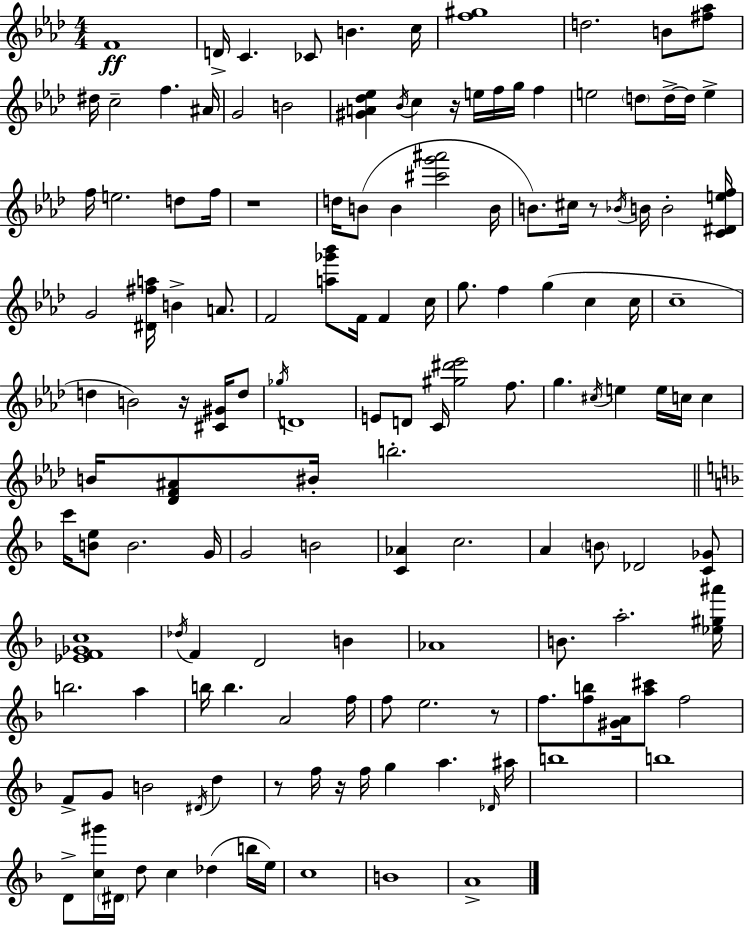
{
  \clef treble
  \numericTimeSignature
  \time 4/4
  \key aes \major
  f'1\ff | d'16-> c'4. ces'8 b'4. c''16 | <f'' gis''>1 | d''2. b'8 <fis'' aes''>8 | \break dis''16 c''2-- f''4. ais'16 | g'2 b'2 | <gis' a' des'' ees''>4 \acciaccatura { bes'16 } c''4 r16 e''16 f''16 g''16 f''4 | e''2 \parenthesize d''8 d''16->~ d''16 e''4-> | \break f''16 e''2. d''8 f''16 | r1 | d''16 b'8( b'4 <cis''' g''' ais'''>2 b'16 | b'8.) cis''16 r8 \acciaccatura { bes'16 } b'16 b'2-. <c' dis' e'' f''>16 | \break g'2 <dis' fis'' a''>16 b'4-> a'8. | f'2 <a'' ges''' bes'''>8 f'16 f'4 c''16 | g''8. f''4 g''4( c''4 c''16 | c''1-- | \break d''4 b'2) r16 <cis' gis'>16 d''8 | \acciaccatura { ges''16 } d'1 | e'8 d'8 c'16 <gis'' dis''' ees'''>2 f''8. | g''4. \acciaccatura { cis''16 } e''4 e''16 c''16 c''4 | \break b'16 <des' f' ais'>8 bis'16-. b''2.-. | \bar "||" \break \key f \major c'''16 <b' e''>8 b'2. g'16 | g'2 b'2 | <c' aes'>4 c''2. | a'4 \parenthesize b'8 des'2 <c' ges'>8 | \break <ees' f' ges' c''>1 | \acciaccatura { des''16 } f'4 d'2 b'4 | aes'1 | b'8. a''2.-. <ees'' gis'' ais'''>16 | \break b''2. a''4 | b''16 b''4. a'2 f''16 | f''8 e''2. r8 | f''8. <f'' b''>8 <gis' a'>16 <a'' cis'''>8 f''2 | \break f'8-> g'8 b'2 \acciaccatura { dis'16 } d''4 | r8 f''16 r16 f''16 g''4 a''4. \grace { des'16 } ais''16 | b''1 | b''1 | \break d'8-> <c'' gis'''>16 \parenthesize dis'16 d''8 c''4 des''4( b''16 e''16) | c''1 | b'1 | a'1-> | \break \bar "|."
}